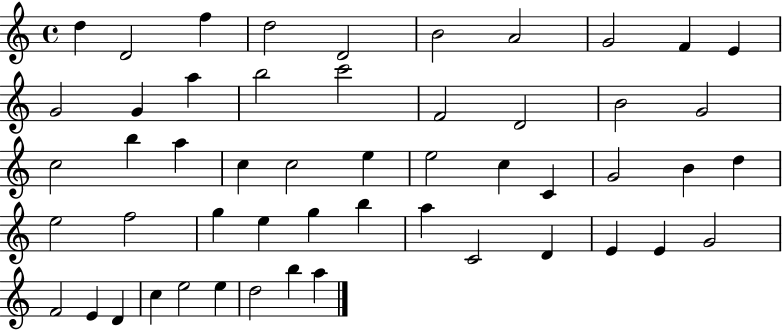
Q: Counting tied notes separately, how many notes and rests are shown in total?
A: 52